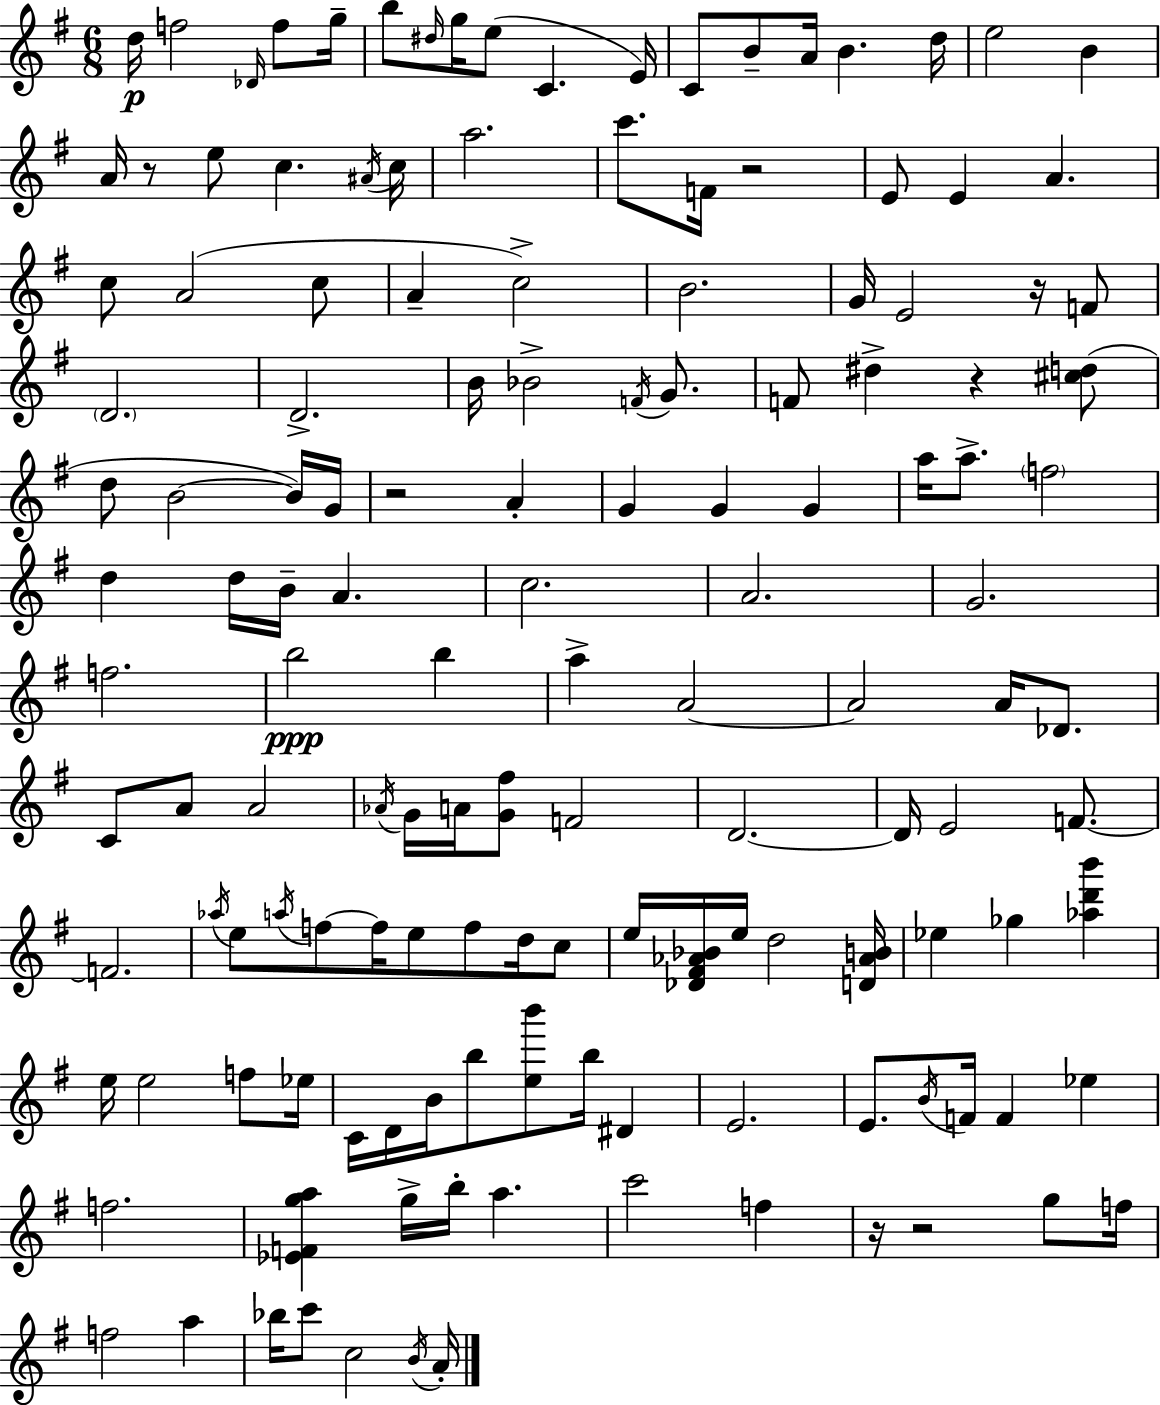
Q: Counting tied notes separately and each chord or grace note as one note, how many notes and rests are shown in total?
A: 143